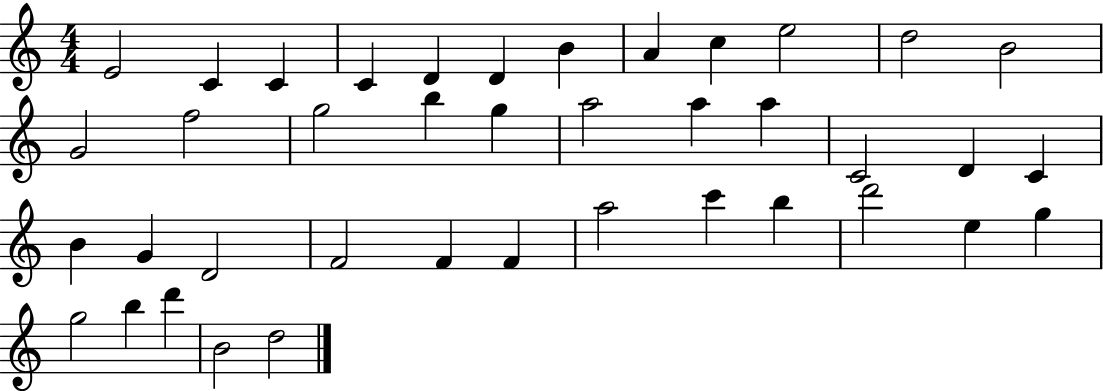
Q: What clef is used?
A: treble